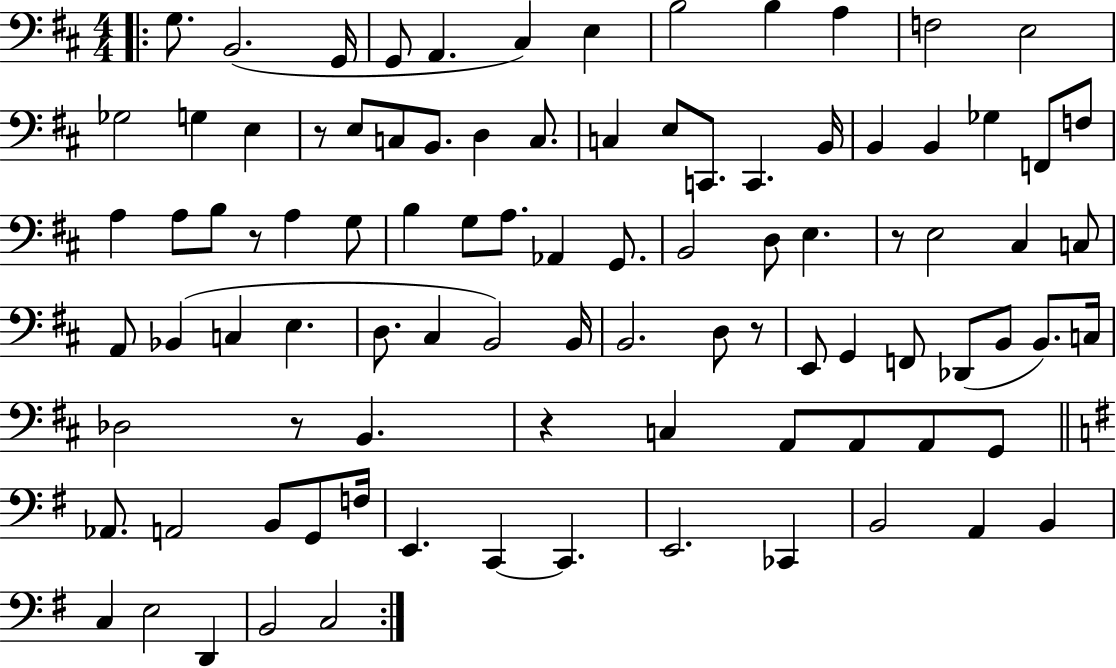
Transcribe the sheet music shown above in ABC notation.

X:1
T:
M:4/4
L:1/8
K:D clef=bass
|: G,3/2 (B,,6 G,,/2 | G,, A,,3 C,2) E,2 | B,4 B,2 A,2 | =F,4 E,4 |
_G,4 =G,2 E,2 | z E, =C, B,,3/2 D,2 =C,3/2 | =C,2 E, =C,,3/2 =C,,3 B,,/2 | B,,2 B,,2 _G,2 =F,, =F, |
A,2 A, B, z A,2 G, | B,2 G, A,3/2 _A,,2 G,,3/2 | B,,4 D, E,3 | z E,4 C,2 =C, |
A,, (_B,,2 =C,2 E,3 | D,3/2 C,2 B,,4) B,,/2 | B,,6 D, z | E,, G,,2 =F,, (_D,, B,, B,,3/2) =C,/2 |
_D,4 z B,,3 | z2 =C,2 A,, A,, A,, G,, ||
K:G clef=bass
_A,,3/2 =A,,4 B,, G,, =F,/2 | E,,3 C,,2- C,,3 | E,,6 _C,,2 | B,,4 A,,2 B,,2 |
C,2 E,4 D,,2 | B,,4 C,4 :|